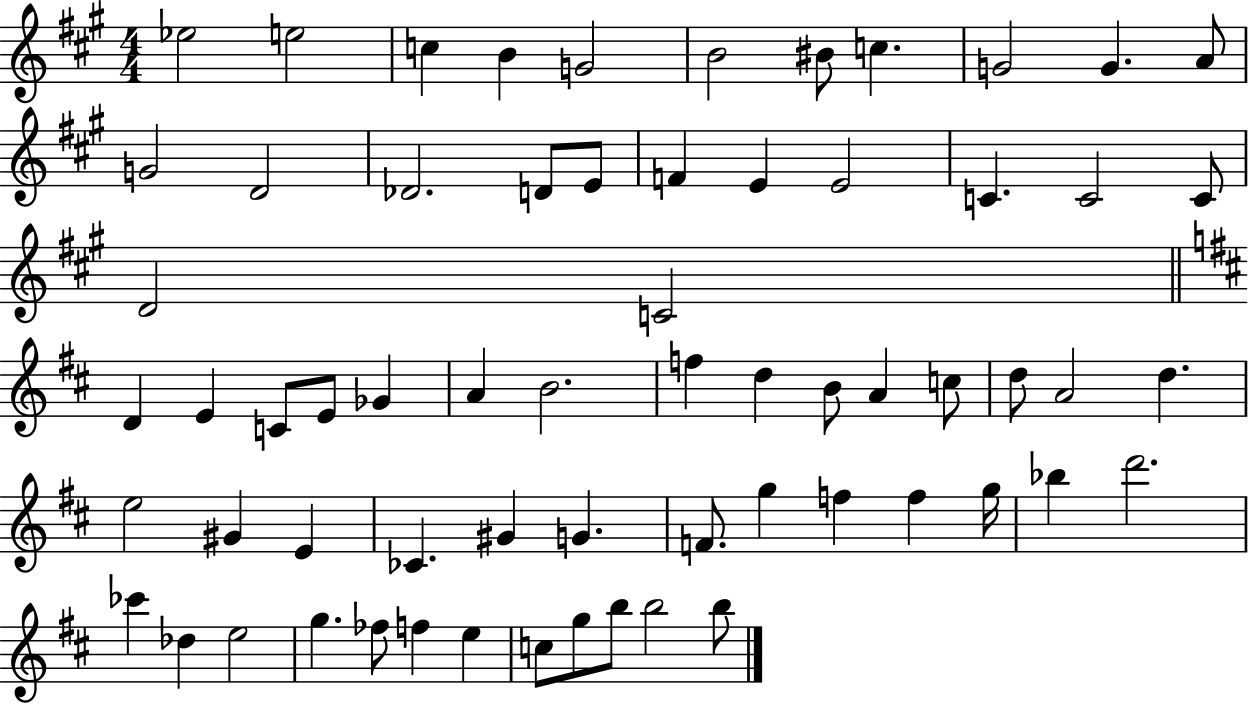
Eb5/h E5/h C5/q B4/q G4/h B4/h B#4/e C5/q. G4/h G4/q. A4/e G4/h D4/h Db4/h. D4/e E4/e F4/q E4/q E4/h C4/q. C4/h C4/e D4/h C4/h D4/q E4/q C4/e E4/e Gb4/q A4/q B4/h. F5/q D5/q B4/e A4/q C5/e D5/e A4/h D5/q. E5/h G#4/q E4/q Cb4/q. G#4/q G4/q. F4/e. G5/q F5/q F5/q G5/s Bb5/q D6/h. Cb6/q Db5/q E5/h G5/q. Fb5/e F5/q E5/q C5/e G5/e B5/e B5/h B5/e